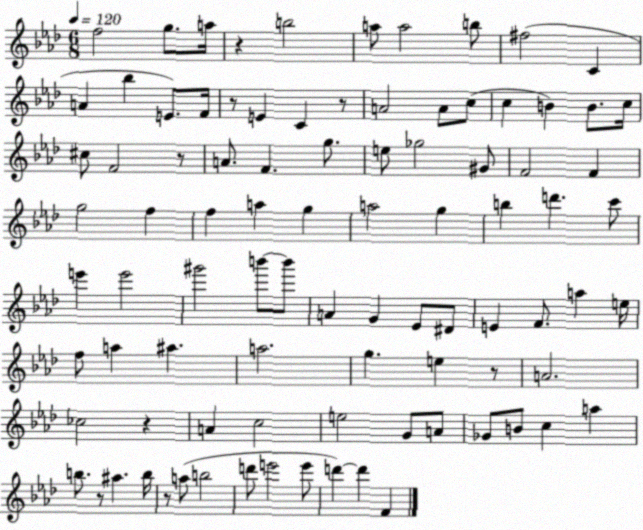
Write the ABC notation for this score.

X:1
T:
M:6/8
L:1/8
Q:1/4=120
K:Ab
f4 g3/2 =a/2 | z2 =b4 | =a =a4 =b | (^f4 C2 |
=A2 b2 =E3/2) F/2 | z =E2 C2 z | =A4 =A (c | c2 =B2) =B3/2 c/2 |
^c F4 z | =A3/2 F3 g3/2 | =e _g4 ^G | F4 F2 |
g4 f2 | f2 =a2 g2 | =a4 g2 | =b2 =d'3 c' |
=e'2 =e'4 | ^g'4 =b'- =b' | =A2 G2 E ^D | =E2 F3/2 =a2 =e/2 |
f =a2 ^a3 | =a6 | g3 =e2 z | =A6 |
_c4 z2 | =A2 c4 | =e4 G =A | _G =B c2 =a2 |
=b3/2 z ^a3 =b/2 | z (=a =b4 | =d' =e'4 =e' | =d'2-) =d'2 F2 |]